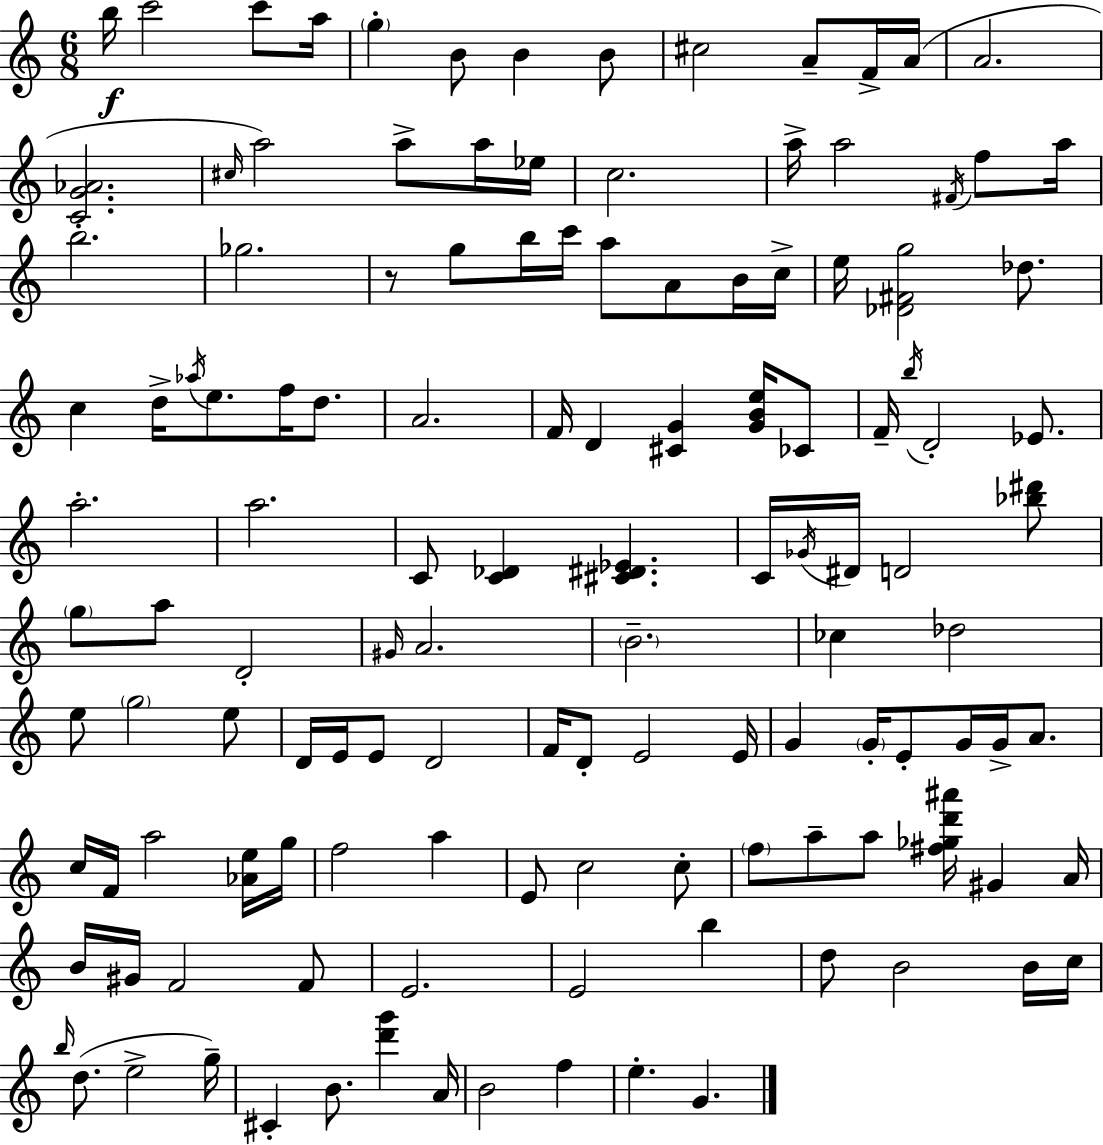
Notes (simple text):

B5/s C6/h C6/e A5/s G5/q B4/e B4/q B4/e C#5/h A4/e F4/s A4/s A4/h. [C4,G4,Ab4]/h. {C#5/s} A5/h A5/e A5/s Eb5/s C5/h. A5/s A5/h {F#4/s} F5/e A5/s B5/h. Gb5/h. R/e G5/e B5/s C6/s A5/e A4/e B4/s C5/s E5/s [Db4,F#4,G5]/h Db5/e. C5/q D5/s {Ab5/s} E5/e. F5/s D5/e. A4/h. F4/s D4/q [C#4,G4]/q [G4,B4,E5]/s Cb4/e F4/s {B5/s} D4/h Eb4/e. A5/h. A5/h. C4/e [C4,Db4]/q [C#4,D#4,Eb4]/q. C4/s {Gb4/s} D#4/s D4/h [Bb5,D#6]/e G5/e A5/e D4/h {G#4/s} A4/h. B4/h. Cb5/q Db5/h E5/e G5/h E5/e D4/s E4/s E4/e D4/h F4/s D4/e E4/h E4/s G4/q G4/s E4/e G4/s G4/s A4/e. C5/s F4/s A5/h [Ab4,E5]/s G5/s F5/h A5/q E4/e C5/h C5/e F5/e A5/e A5/e [F#5,Gb5,D6,A#6]/s G#4/q A4/s B4/s G#4/s F4/h F4/e E4/h. E4/h B5/q D5/e B4/h B4/s C5/s {B5/s} D5/e. E5/h G5/s C#4/q B4/e. [D6,G6]/q A4/s B4/h F5/q E5/q. G4/q.